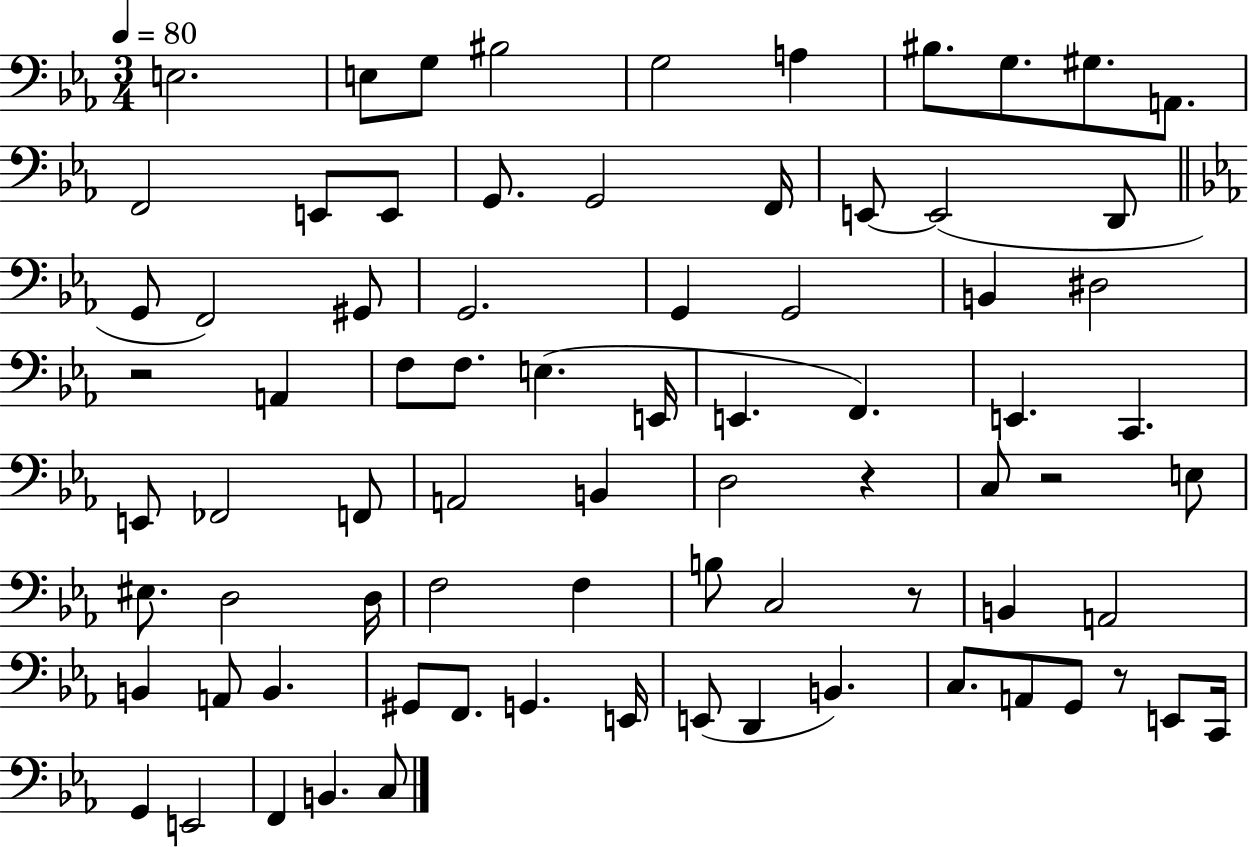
X:1
T:
M:3/4
L:1/8
Q:1/4=80
K:Eb clef=bass
=E,6 | =E, G, ^B,4 | G,4 =A,2 | ^B,3/2 G,3/2 ^G,3/2 =A,,3/2 |
F,,4 =E,, =E,, | G,,3/2 G,,4 F,,/2 | =E,,- (=E,,4 D,, ||
K:Eb clef=bass
G,, F,,4) ^G,, | G,,6 | G,,2 G,,4 | =B,,2 ^D,4 |
z4 =A,,2 | F, F,3/2 (=E,3 =E,,/2 | =E,,3 F,,3) | =E,,3 C,,3 |
=E,, _F,,4 =F,, | =A,,4 =B,,2 | D,4 z2 | C, z4 =E, |
^E,3/2 D,4 D,/2 | F,4 F,2 | =B, C,4 z | =B,,2 =A,,4 |
=B,,2 =A,, =B,,3 | ^G,, F,,3/2 =G,,3 =E,,/2 | (=E,, D,,2 =B,,3) | C,3/2 =A,, G,, z =E,, C,,/2 |
G,,2 =E,,4 | F,,2 =B,,3 C, |]